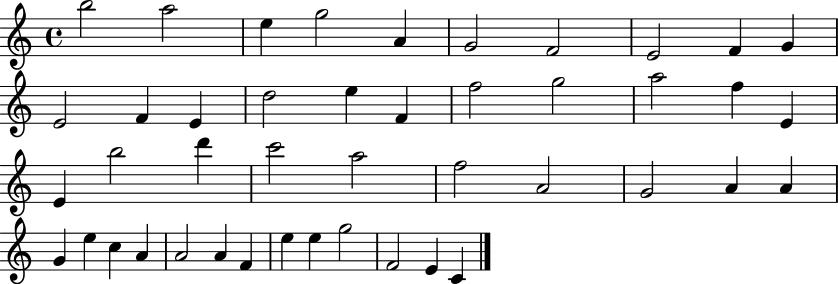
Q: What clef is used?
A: treble